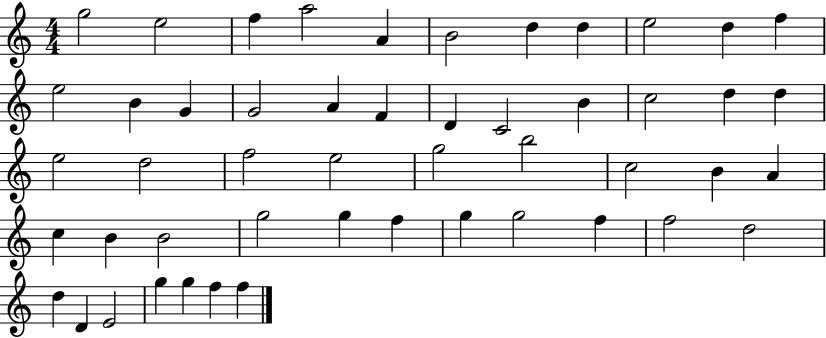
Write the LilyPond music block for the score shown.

{
  \clef treble
  \numericTimeSignature
  \time 4/4
  \key c \major
  g''2 e''2 | f''4 a''2 a'4 | b'2 d''4 d''4 | e''2 d''4 f''4 | \break e''2 b'4 g'4 | g'2 a'4 f'4 | d'4 c'2 b'4 | c''2 d''4 d''4 | \break e''2 d''2 | f''2 e''2 | g''2 b''2 | c''2 b'4 a'4 | \break c''4 b'4 b'2 | g''2 g''4 f''4 | g''4 g''2 f''4 | f''2 d''2 | \break d''4 d'4 e'2 | g''4 g''4 f''4 f''4 | \bar "|."
}